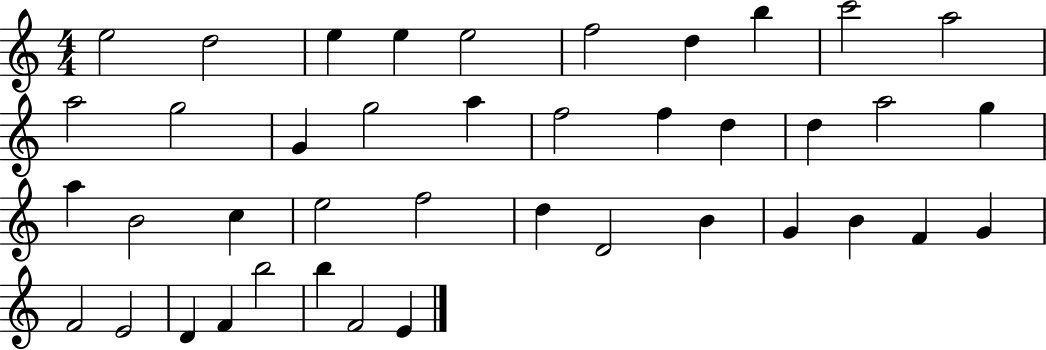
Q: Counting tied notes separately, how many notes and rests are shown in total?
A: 41